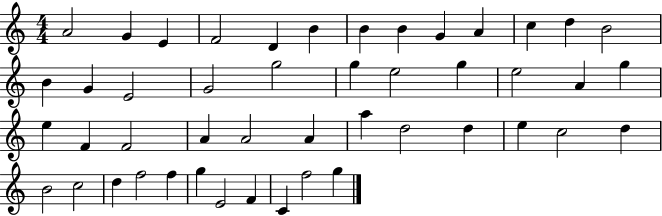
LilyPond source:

{
  \clef treble
  \numericTimeSignature
  \time 4/4
  \key c \major
  a'2 g'4 e'4 | f'2 d'4 b'4 | b'4 b'4 g'4 a'4 | c''4 d''4 b'2 | \break b'4 g'4 e'2 | g'2 g''2 | g''4 e''2 g''4 | e''2 a'4 g''4 | \break e''4 f'4 f'2 | a'4 a'2 a'4 | a''4 d''2 d''4 | e''4 c''2 d''4 | \break b'2 c''2 | d''4 f''2 f''4 | g''4 e'2 f'4 | c'4 f''2 g''4 | \break \bar "|."
}